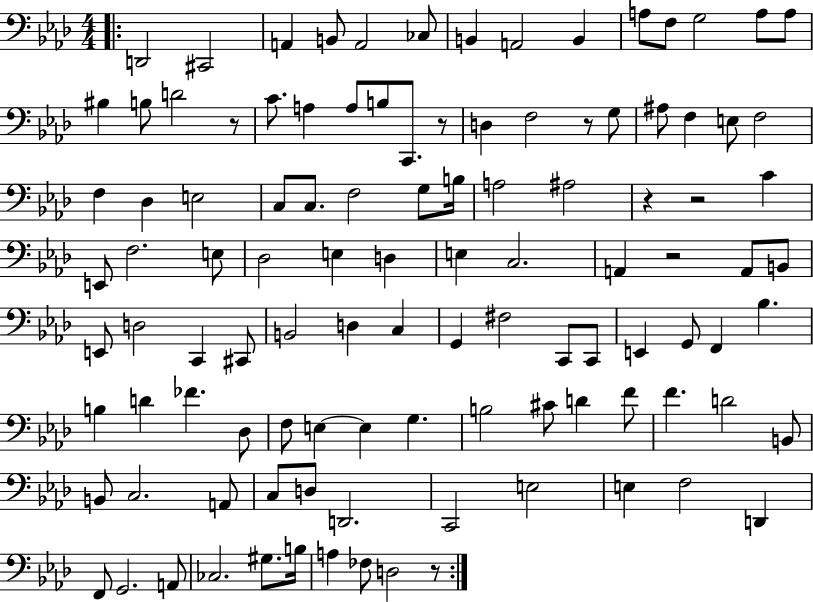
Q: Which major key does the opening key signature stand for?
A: Ab major